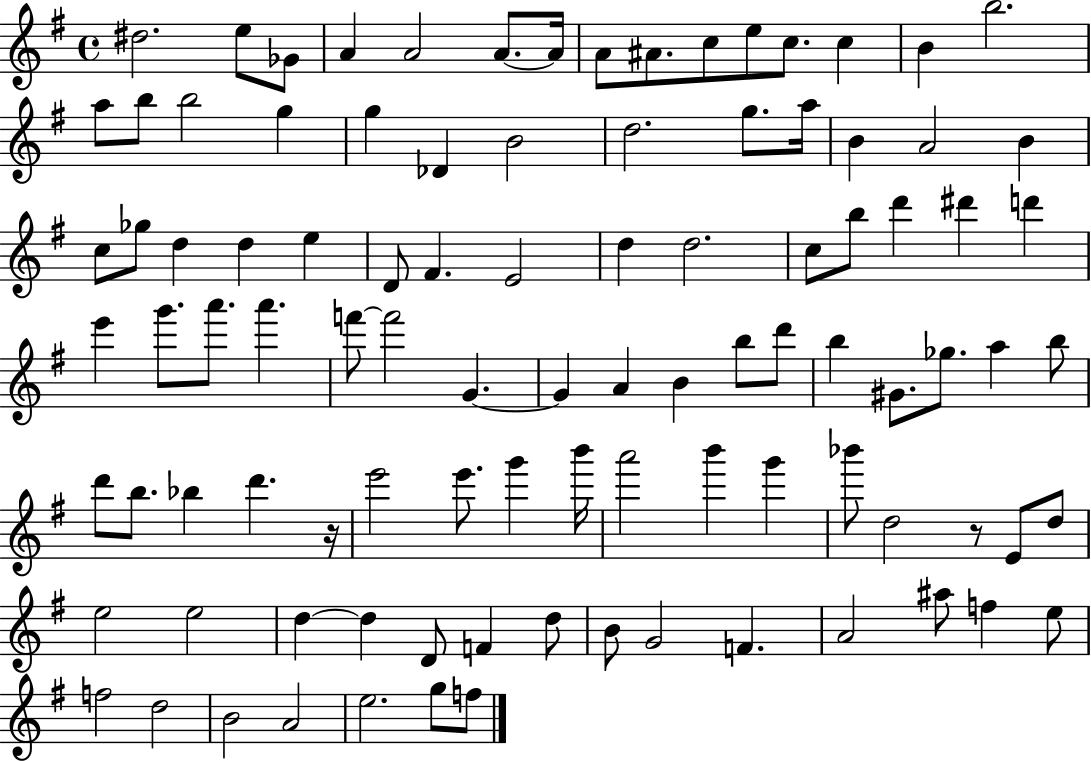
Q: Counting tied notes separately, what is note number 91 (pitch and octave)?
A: D5